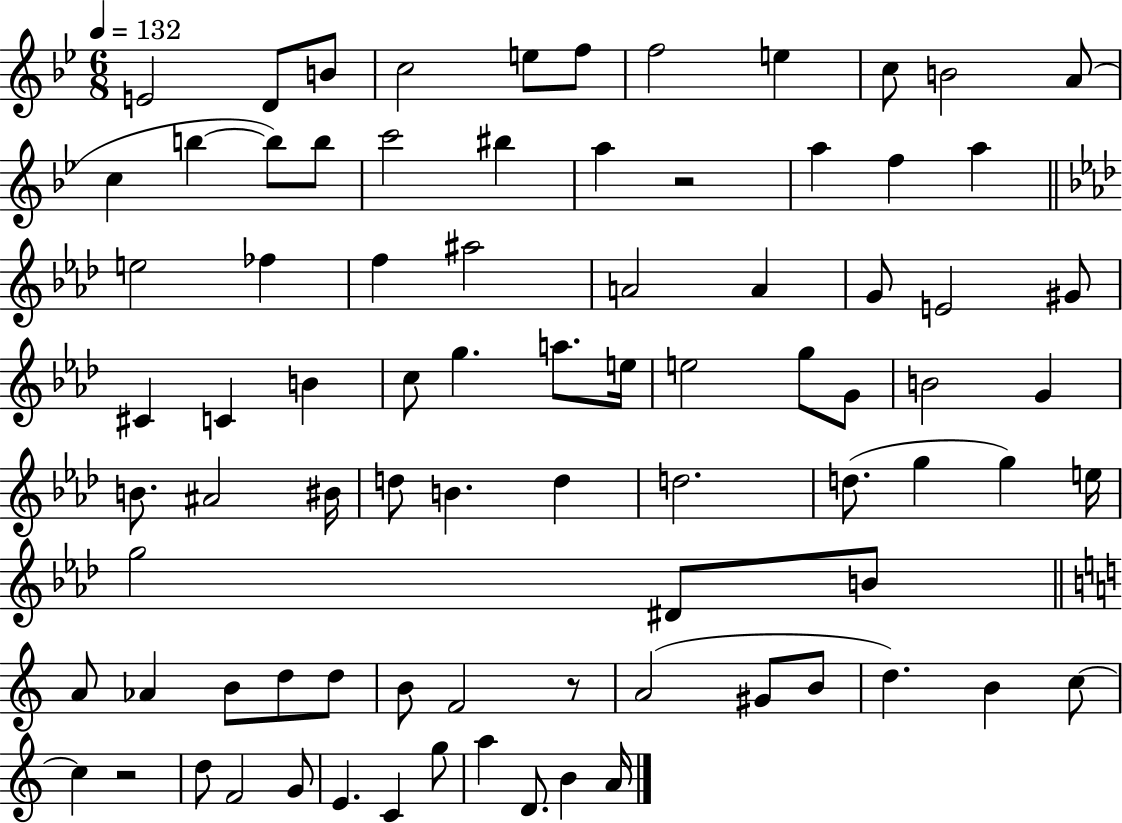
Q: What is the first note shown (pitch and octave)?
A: E4